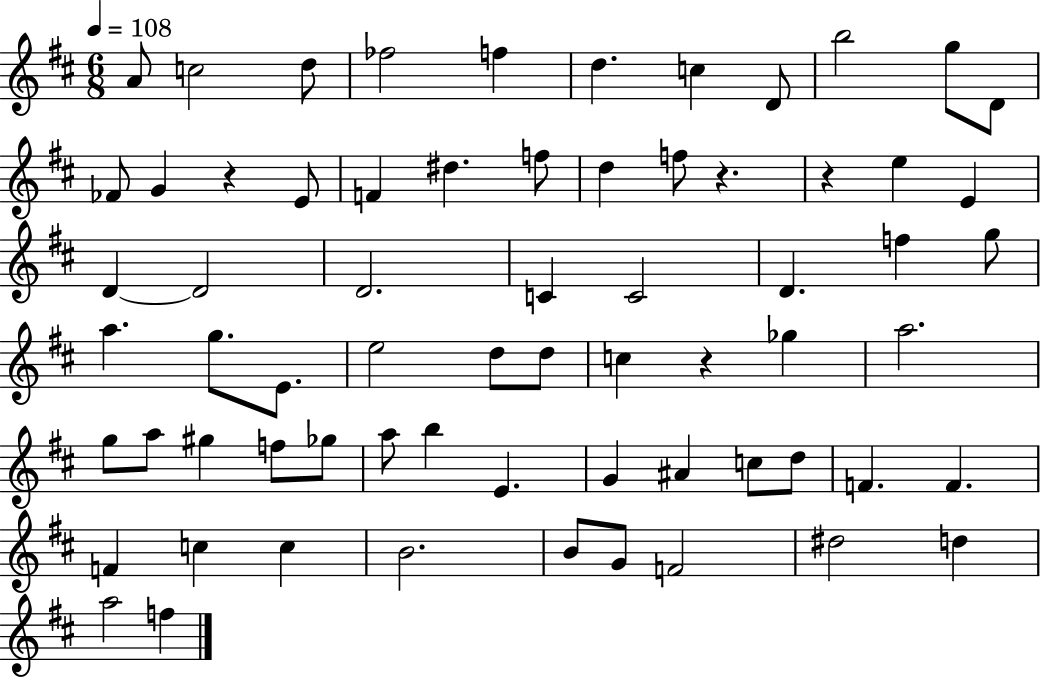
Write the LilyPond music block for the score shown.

{
  \clef treble
  \numericTimeSignature
  \time 6/8
  \key d \major
  \tempo 4 = 108
  a'8 c''2 d''8 | fes''2 f''4 | d''4. c''4 d'8 | b''2 g''8 d'8 | \break fes'8 g'4 r4 e'8 | f'4 dis''4. f''8 | d''4 f''8 r4. | r4 e''4 e'4 | \break d'4~ d'2 | d'2. | c'4 c'2 | d'4. f''4 g''8 | \break a''4. g''8. e'8. | e''2 d''8 d''8 | c''4 r4 ges''4 | a''2. | \break g''8 a''8 gis''4 f''8 ges''8 | a''8 b''4 e'4. | g'4 ais'4 c''8 d''8 | f'4. f'4. | \break f'4 c''4 c''4 | b'2. | b'8 g'8 f'2 | dis''2 d''4 | \break a''2 f''4 | \bar "|."
}